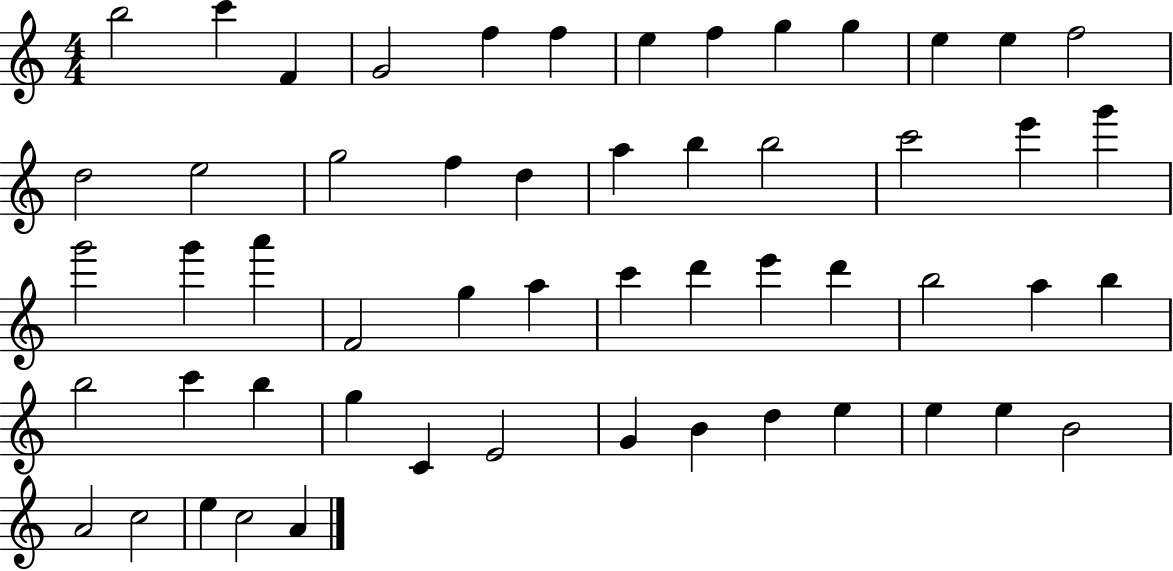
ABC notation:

X:1
T:
M:4/4
L:1/8
K:C
b4 c'2 F2 | G4 f2 f2 | e2 f2 g2 g2 | e2 e2 f4 |
d4 e4 | g4 f2 d2 | a2 b2 b4 | c'4 e'2 g'2 |
g'4 g'2 a'2 | F4 g2 a2 | c'2 d'2 e'2 d'2 | b4 a2 b2 |
b4 c'2 b2 | g2 C2 E4 | G2 B2 d2 e2 | e2 e2 B4 |
A4 c4 | e2 c4 A2 |]